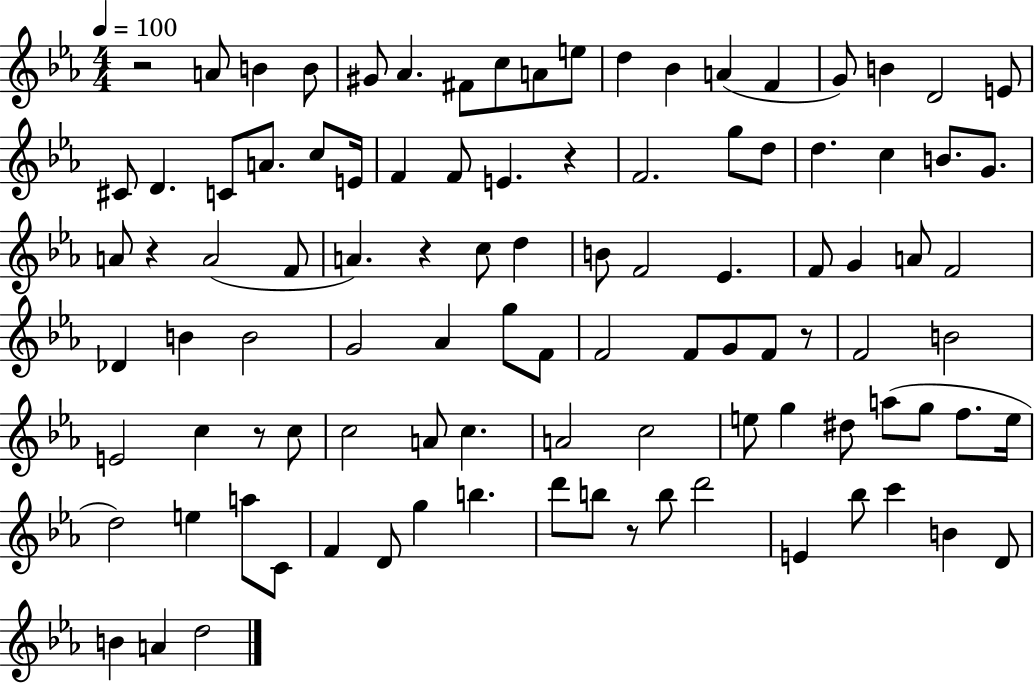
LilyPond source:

{
  \clef treble
  \numericTimeSignature
  \time 4/4
  \key ees \major
  \tempo 4 = 100
  r2 a'8 b'4 b'8 | gis'8 aes'4. fis'8 c''8 a'8 e''8 | d''4 bes'4 a'4( f'4 | g'8) b'4 d'2 e'8 | \break cis'8 d'4. c'8 a'8. c''8 e'16 | f'4 f'8 e'4. r4 | f'2. g''8 d''8 | d''4. c''4 b'8. g'8. | \break a'8 r4 a'2( f'8 | a'4.) r4 c''8 d''4 | b'8 f'2 ees'4. | f'8 g'4 a'8 f'2 | \break des'4 b'4 b'2 | g'2 aes'4 g''8 f'8 | f'2 f'8 g'8 f'8 r8 | f'2 b'2 | \break e'2 c''4 r8 c''8 | c''2 a'8 c''4. | a'2 c''2 | e''8 g''4 dis''8 a''8( g''8 f''8. e''16 | \break d''2) e''4 a''8 c'8 | f'4 d'8 g''4 b''4. | d'''8 b''8 r8 b''8 d'''2 | e'4 bes''8 c'''4 b'4 d'8 | \break b'4 a'4 d''2 | \bar "|."
}